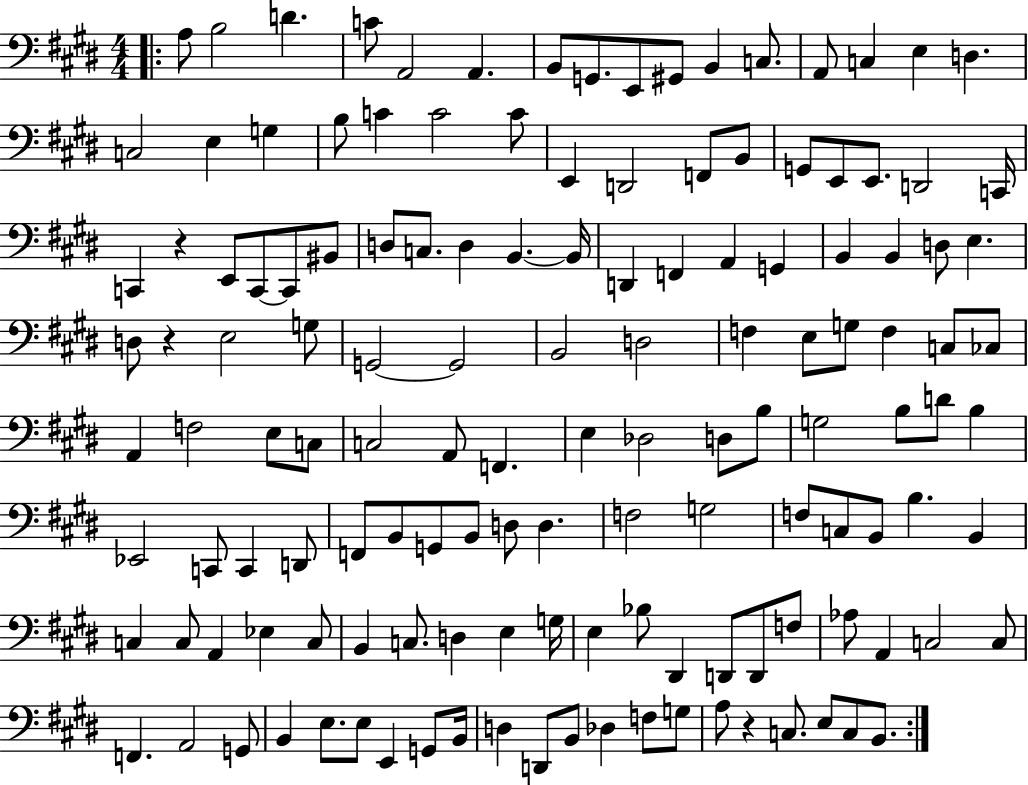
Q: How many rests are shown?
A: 3